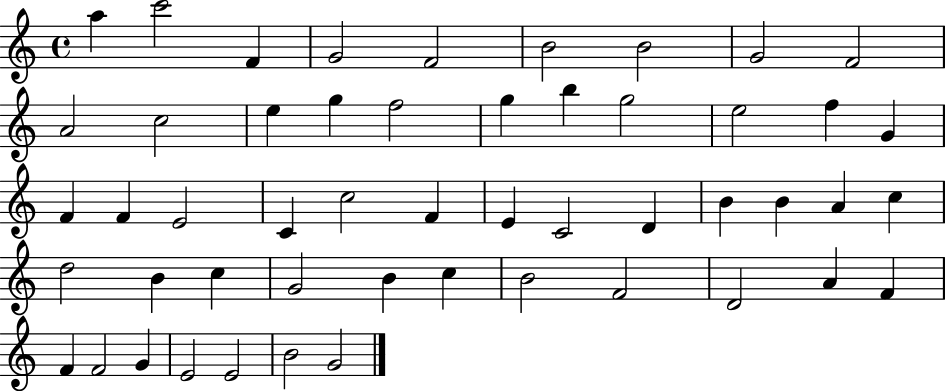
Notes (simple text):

A5/q C6/h F4/q G4/h F4/h B4/h B4/h G4/h F4/h A4/h C5/h E5/q G5/q F5/h G5/q B5/q G5/h E5/h F5/q G4/q F4/q F4/q E4/h C4/q C5/h F4/q E4/q C4/h D4/q B4/q B4/q A4/q C5/q D5/h B4/q C5/q G4/h B4/q C5/q B4/h F4/h D4/h A4/q F4/q F4/q F4/h G4/q E4/h E4/h B4/h G4/h